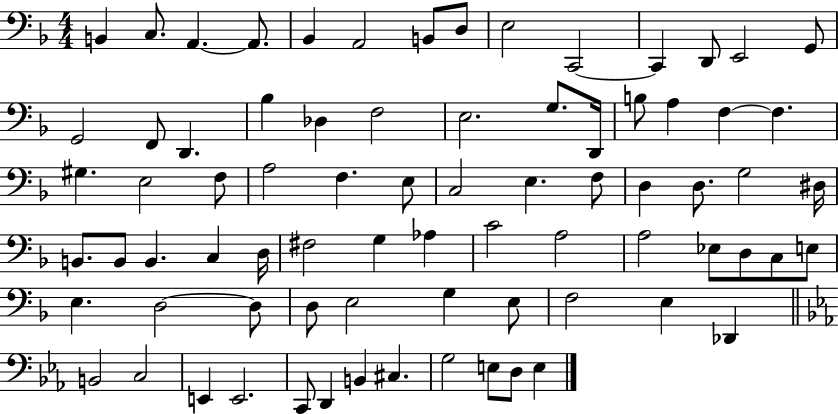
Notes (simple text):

B2/q C3/e. A2/q. A2/e. Bb2/q A2/h B2/e D3/e E3/h C2/h C2/q D2/e E2/h G2/e G2/h F2/e D2/q. Bb3/q Db3/q F3/h E3/h. G3/e. D2/s B3/e A3/q F3/q F3/q. G#3/q. E3/h F3/e A3/h F3/q. E3/e C3/h E3/q. F3/e D3/q D3/e. G3/h D#3/s B2/e. B2/e B2/q. C3/q D3/s F#3/h G3/q Ab3/q C4/h A3/h A3/h Eb3/e D3/e C3/e E3/e E3/q. D3/h D3/e D3/e E3/h G3/q E3/e F3/h E3/q Db2/q B2/h C3/h E2/q E2/h. C2/e D2/q B2/q C#3/q. G3/h E3/e D3/e E3/q